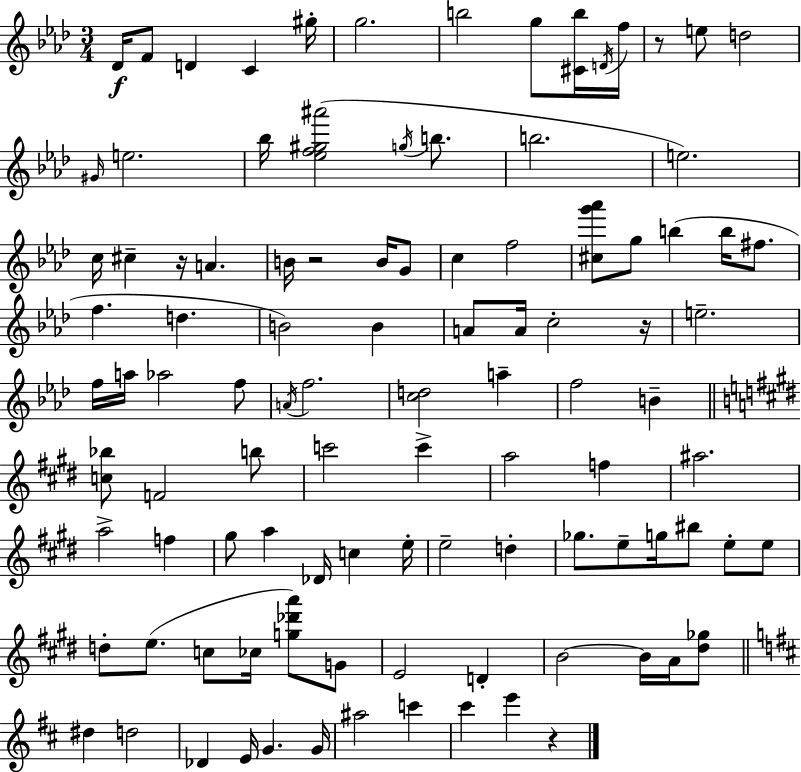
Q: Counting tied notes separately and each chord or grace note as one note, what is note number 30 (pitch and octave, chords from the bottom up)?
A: [C#5,G6,Ab6]